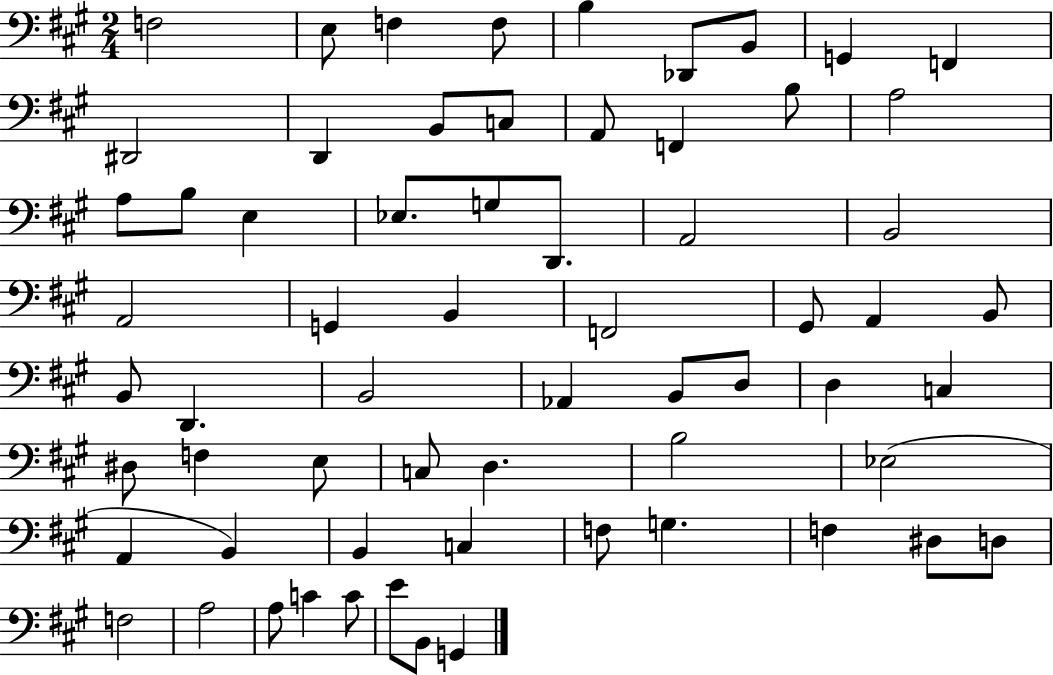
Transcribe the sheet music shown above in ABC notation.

X:1
T:
M:2/4
L:1/8
K:A clef=bass
=F,4 | E, =F,2 =F, | B,2 _D,, B,, | =G,,2 =F,,2 |
^D,,4 | D,,2 B,, =C, | A,, =F,,2 B, | A,4 |
A, B, E,2 | _E,3/2 =G, D,,3/2 | A,,4 | B,,4 |
A,,4 | =G,,2 B,,2 | =F,,4 | G,, A,,2 B,, |
B,, D,,3 | B,,4 | _A,,2 B,, D, | D,2 =C,2 |
^D, =F,2 E, | =C, D,3 | B,4 | (_E,4 |
A,,2 B,,2) | B,,2 =C,2 | =F, =G,3 | =F,2 ^D, =D, |
=F,4 | A,4 | A, =C2 =C | E B,, =G,,2 |]